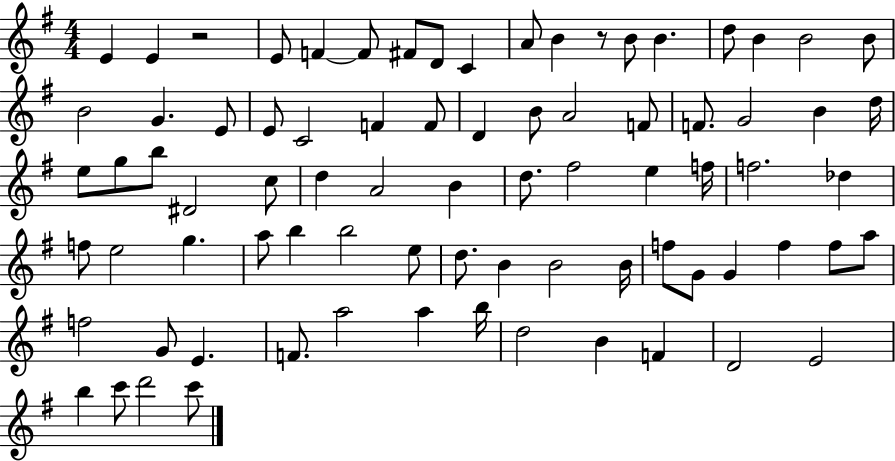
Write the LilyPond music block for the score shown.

{
  \clef treble
  \numericTimeSignature
  \time 4/4
  \key g \major
  e'4 e'4 r2 | e'8 f'4~ f'8 fis'8 d'8 c'4 | a'8 b'4 r8 b'8 b'4. | d''8 b'4 b'2 b'8 | \break b'2 g'4. e'8 | e'8 c'2 f'4 f'8 | d'4 b'8 a'2 f'8 | f'8. g'2 b'4 d''16 | \break e''8 g''8 b''8 dis'2 c''8 | d''4 a'2 b'4 | d''8. fis''2 e''4 f''16 | f''2. des''4 | \break f''8 e''2 g''4. | a''8 b''4 b''2 e''8 | d''8. b'4 b'2 b'16 | f''8 g'8 g'4 f''4 f''8 a''8 | \break f''2 g'8 e'4. | f'8. a''2 a''4 b''16 | d''2 b'4 f'4 | d'2 e'2 | \break b''4 c'''8 d'''2 c'''8 | \bar "|."
}